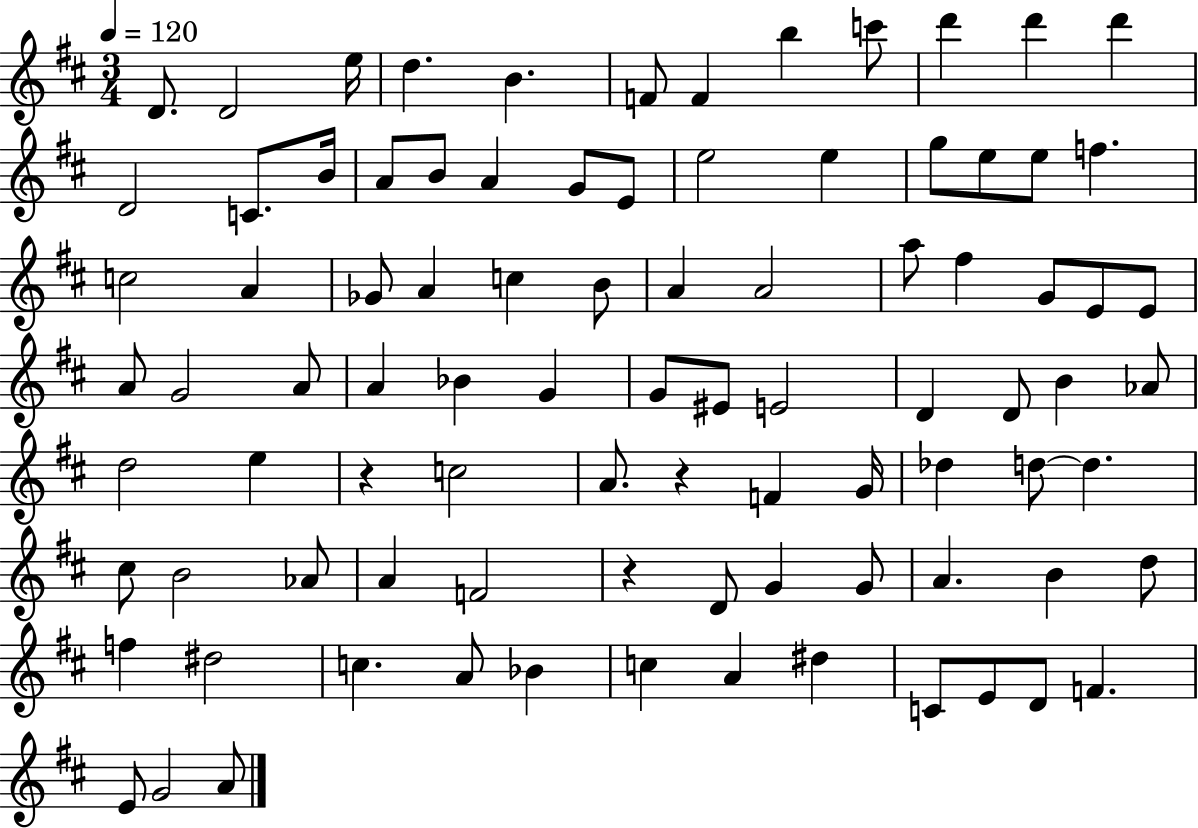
X:1
T:
M:3/4
L:1/8
Q:1/4=120
K:D
D3/2 D4 e/2 | d3 B3 | =F =F2 b2 =c' | d'2 d'2 d'2 |
D4 =C3/2 B/2 | A B A2 G E | e4 e2 | g e e =f3 |
=c4 A2 | _G A2 =c2 B | A2 A4 | a f2 G E E |
A G4 A | A2 _B2 G2 | G ^E =E4 | D2 D B2 _A |
d4 e2 | z2 =c4 | A3/2 z2 =F2 G/2 | _d2 =d- =d3 |
c B4 _A | A2 =F4 | z2 D G2 G | A3 B2 d |
=f2 ^d4 | =c3 A _B2 | =c2 A2 ^d2 | =C E D =F3 |
E G4 A |]